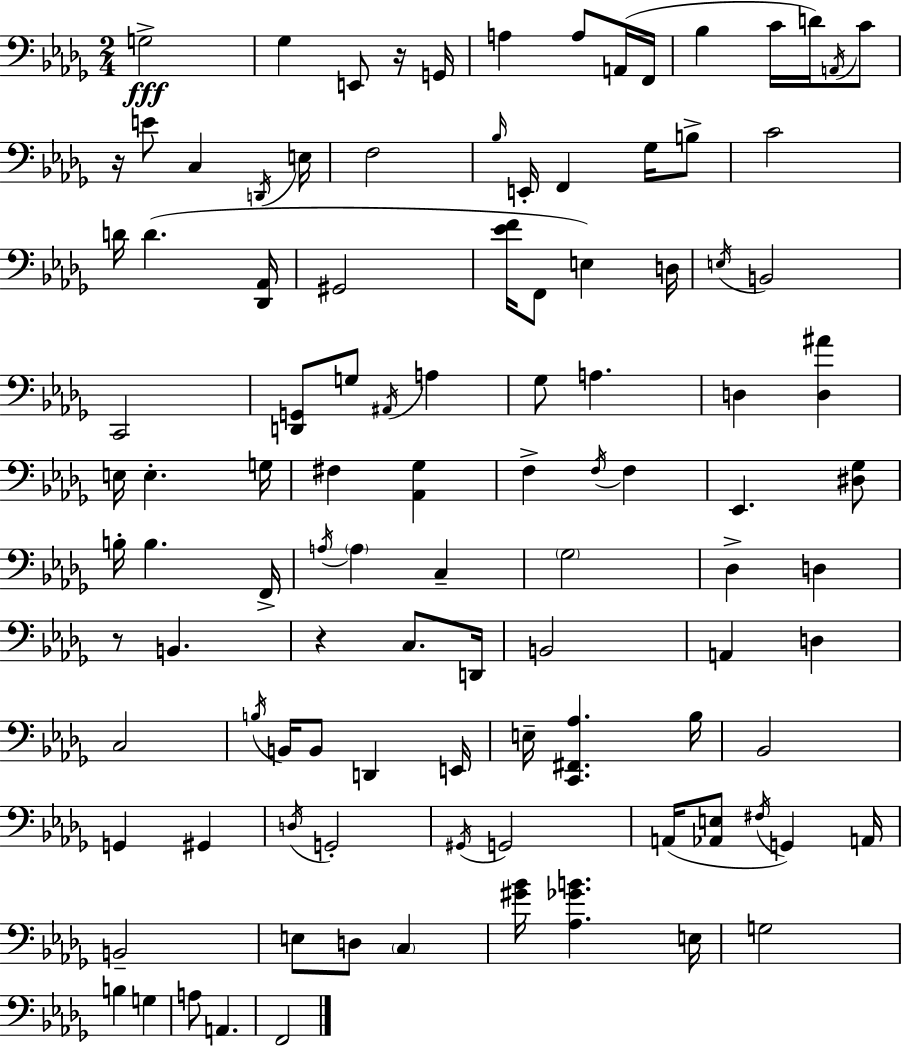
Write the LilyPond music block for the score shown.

{
  \clef bass
  \numericTimeSignature
  \time 2/4
  \key bes \minor
  g2->\fff | ges4 e,8 r16 g,16 | a4 a8 a,16( f,16 | bes4 c'16 d'16) \acciaccatura { a,16 } c'8 | \break r16 e'8 c4 \acciaccatura { d,16 } e16 | f2 | \grace { bes16 } e,16-. f,4 ges16 b8-> | c'2 | \break d'16 d'4.( <des, aes,>16 | gis,2 | <ees' f'>16 f,8 e4) d16 | \acciaccatura { e16 } b,2 | \break c,2 | <d, g,>8 g8 \acciaccatura { ais,16 } a4 | ges8 a4. | d4 <d ais'>4 | \break e16 e4.-. g16 | fis4 <aes, ges>4 | f4-> \acciaccatura { f16 } f4 | ees,4. <dis ges>8 | \break b16-. b4. f,16-> | \acciaccatura { a16 } \parenthesize a4 c4-- | \parenthesize ges2 | des4-> d4 | \break r8 b,4. | r4 c8. d,16 | b,2 | a,4 d4 | \break c2 | \acciaccatura { b16 } b,16 b,8 d,4 e,16 | e16-- <c, fis, aes>4. bes16 | bes,2 | \break g,4 gis,4 | \acciaccatura { d16 } g,2-. | \acciaccatura { gis,16 } g,2 | a,16( <aes, e>8 \acciaccatura { fis16 } g,4) a,16 | \break b,2-- | e8 d8 \parenthesize c4 | <gis' bes'>16 <aes ges' b'>4. e16 | g2 | \break b4 g4 | a8 a,4. | f,2 | \bar "|."
}